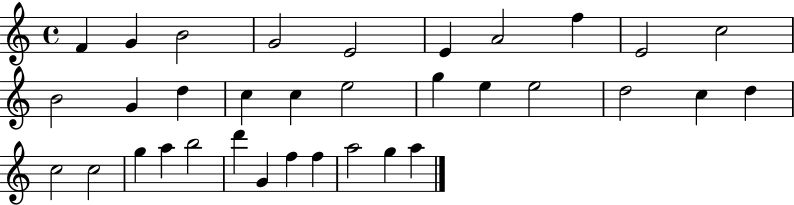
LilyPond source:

{
  \clef treble
  \time 4/4
  \defaultTimeSignature
  \key c \major
  f'4 g'4 b'2 | g'2 e'2 | e'4 a'2 f''4 | e'2 c''2 | \break b'2 g'4 d''4 | c''4 c''4 e''2 | g''4 e''4 e''2 | d''2 c''4 d''4 | \break c''2 c''2 | g''4 a''4 b''2 | d'''4 g'4 f''4 f''4 | a''2 g''4 a''4 | \break \bar "|."
}